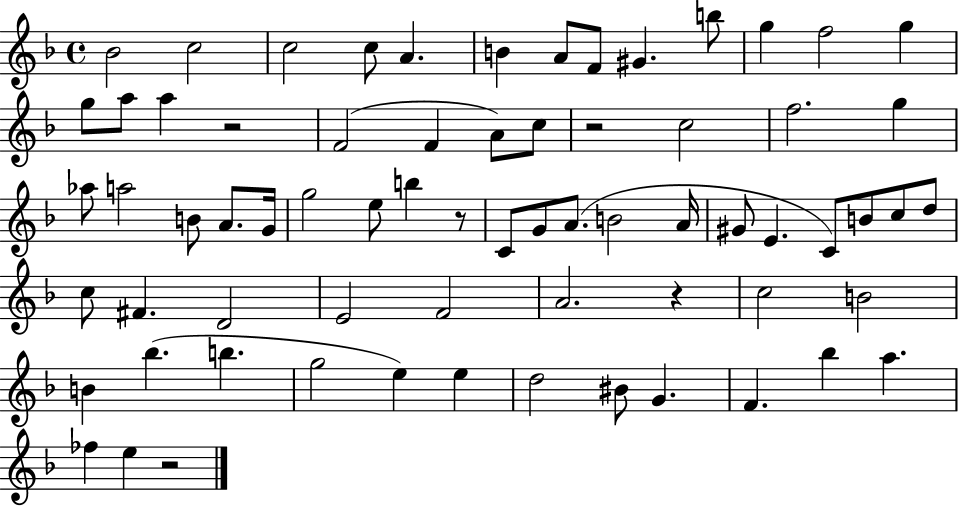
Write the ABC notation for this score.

X:1
T:
M:C
L:1/8
K:F
B4 c4 | c4 c A3 | =B2 A F ^G3 =b | g2 f4 g2 |
g a a2 z4 | (F4 F2 A) c | z4 c4 | f6 g2 |
_a =a4 =B =A3/2 G/2 | g4 e =b2 z | C G (A3/2 =B4 A/2 | ^G E3 C) =B c d |
c ^F3 D4 | E4 F4 | A6 z2 | c4 =B4 |
=B2 (_b3 =b3 | g4 e2) e2 | d4 ^B G3 | F3 b2 a3 |
_f2 e2 z4 |]